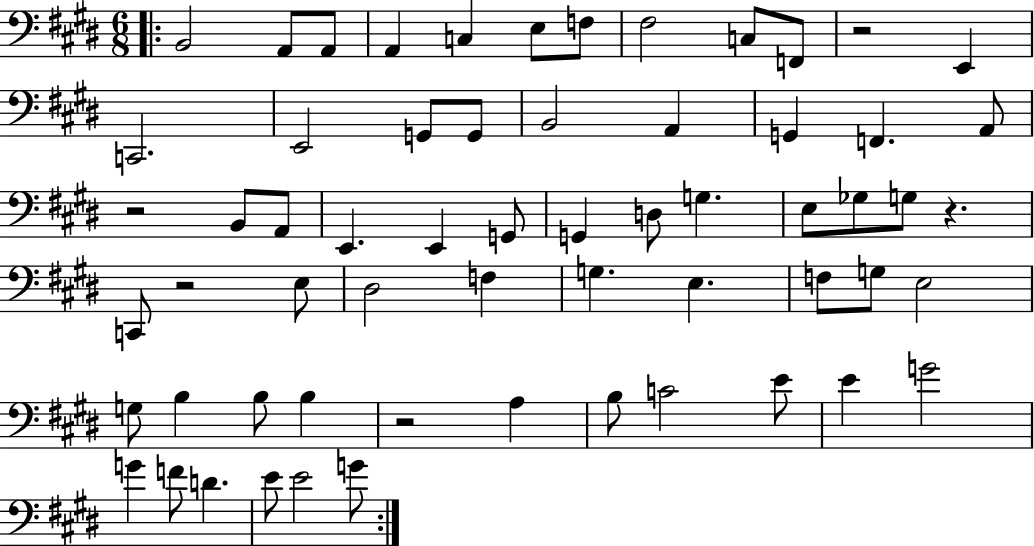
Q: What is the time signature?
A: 6/8